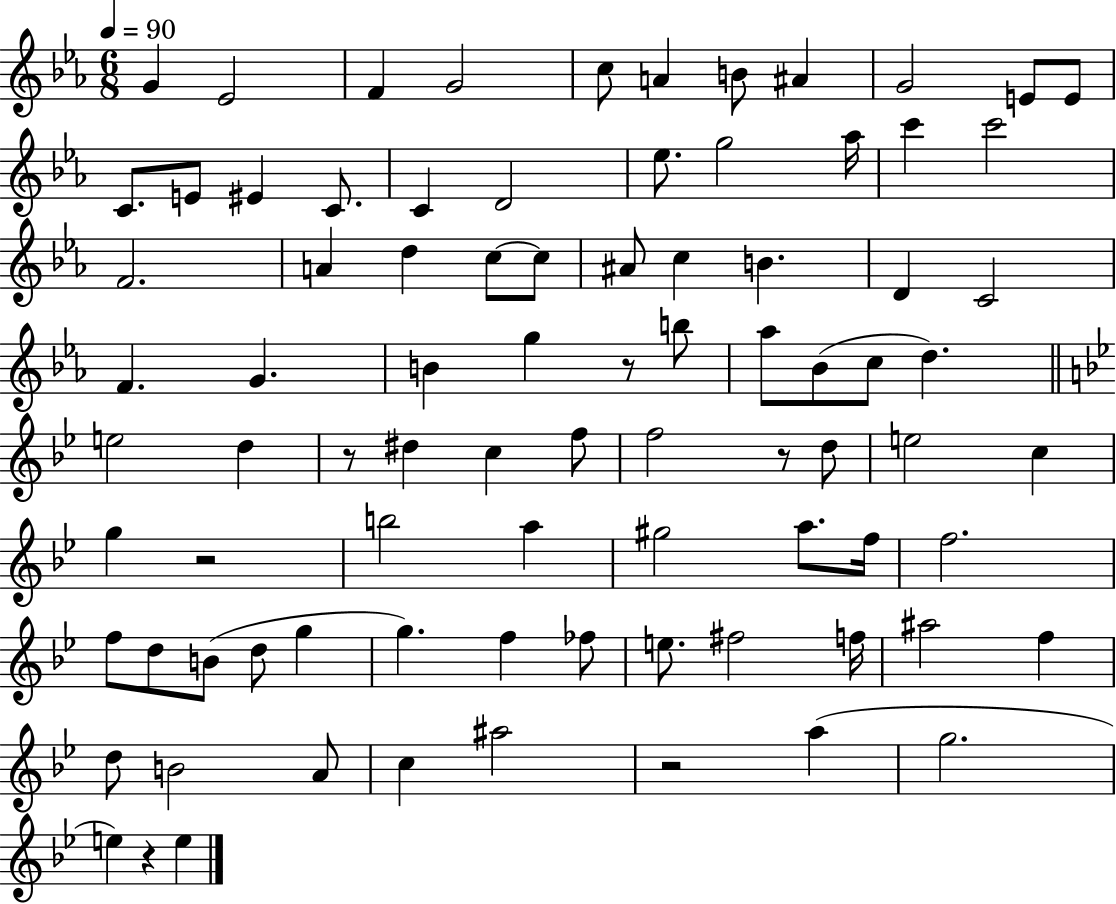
X:1
T:
M:6/8
L:1/8
Q:1/4=90
K:Eb
G2 E4 | F2 G4 | c =A2 =B ^A2 | G4 =E =E |
C3/2 =E ^E2 C3/2 | C2 D4 | e3/2 g4 a/2 | c'2 c'4 |
F6 | =A2 d2 c- c | ^A c2 =B3 | D2 C4 |
F3 G3 | =B2 g2 z =b | a (B c d3) ||
K:Gm
=e4 d2 | z ^d2 c2 f | f4 z d | =e4 c2 |
g2 z4 | =b4 a2 | ^g4 a3/2 f/2 | f6 |
f d (=B d g2 | g3) f2 _f | =e3/2 ^f4 =f/2 | ^a4 f2 |
d =B4 A | c2 ^a4 | z4 (a2 | g6 |
=e2) z2 =e2 |]